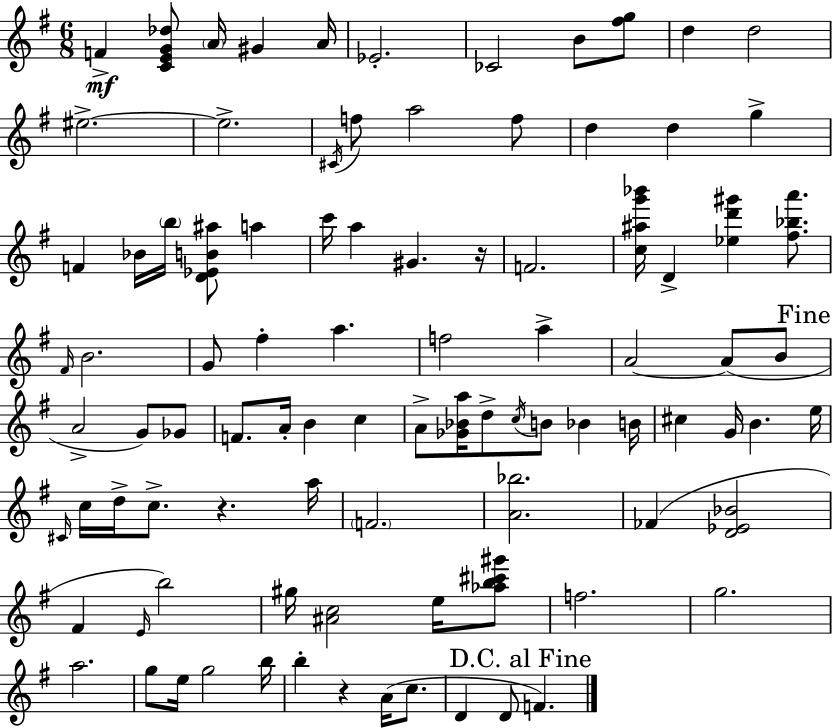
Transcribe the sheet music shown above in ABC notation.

X:1
T:
M:6/8
L:1/8
K:G
!mf!!accent!=F2 [CEG_d] A/2 ^G2 A/2 | ._E6 | _C4 B [fg] | d2 d4 |
!accent!^e6- | !accent!^e6 | {/^C/2} =f a4 =f | d2 d2 !accent!g2 |
=F2 _B/2 =b/2 [D_E=B^a] =a2 | c'/2 a2 ^G3 z/2 | =F6 | [c^ag'_b']/2 !accent!D2 [_ed'^g']2 [f_b=a']3/2 |
{F/2} B6 | G .f2 a3 | =f4 !accent!a2 | A4- (A B "^Fine"|
!accent!A4 G) _G | =F3/2 .A/2 B2 c2 | !accent!A [_G_Ba]/2 !accent!d {/c/2} =B _B2 =B/2 | ^c2 G/2 B3 e/2 |
{^C/2} =c/2 !accent!d/2 !accent!=c3/2 z3 a/2 | =F6 | [A_b]6 | (_F2 [D_E_B]4 |
F2 {E/2} b4) | ^g/2 [^Ac]4 e/2 [_ab^c'^g'] | =f6 | g6 |
a6 | g e/2 g4 b/2 | .b2 z2 (A/2 c3/2 | D2 D =F3) "^D.C. al Fine"|]